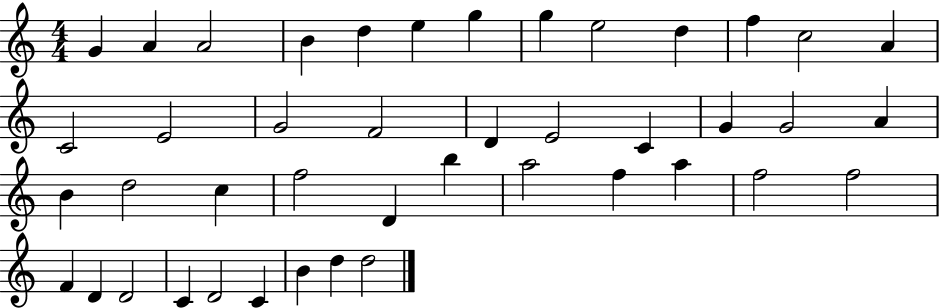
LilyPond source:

{
  \clef treble
  \numericTimeSignature
  \time 4/4
  \key c \major
  g'4 a'4 a'2 | b'4 d''4 e''4 g''4 | g''4 e''2 d''4 | f''4 c''2 a'4 | \break c'2 e'2 | g'2 f'2 | d'4 e'2 c'4 | g'4 g'2 a'4 | \break b'4 d''2 c''4 | f''2 d'4 b''4 | a''2 f''4 a''4 | f''2 f''2 | \break f'4 d'4 d'2 | c'4 d'2 c'4 | b'4 d''4 d''2 | \bar "|."
}